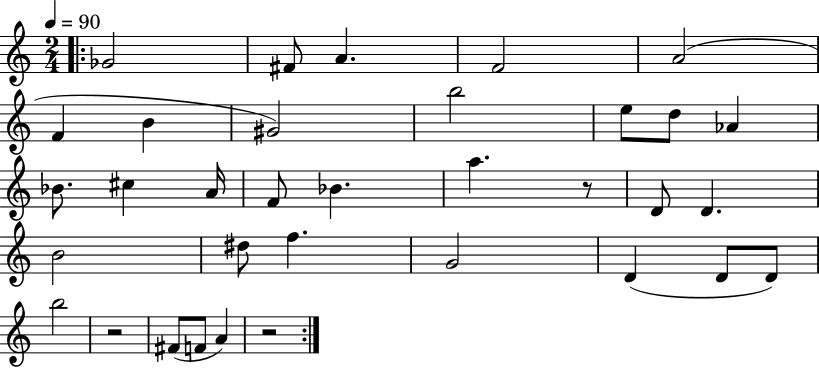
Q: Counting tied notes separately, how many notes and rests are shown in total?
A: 34